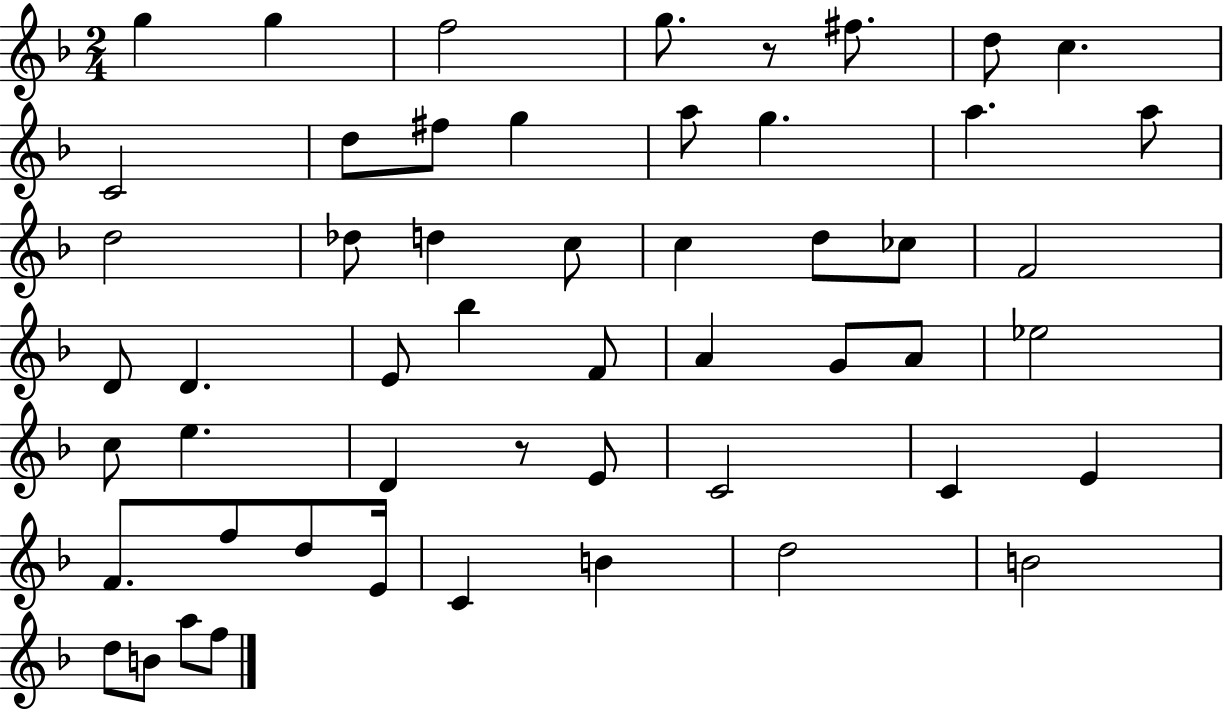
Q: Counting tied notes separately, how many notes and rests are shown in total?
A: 53